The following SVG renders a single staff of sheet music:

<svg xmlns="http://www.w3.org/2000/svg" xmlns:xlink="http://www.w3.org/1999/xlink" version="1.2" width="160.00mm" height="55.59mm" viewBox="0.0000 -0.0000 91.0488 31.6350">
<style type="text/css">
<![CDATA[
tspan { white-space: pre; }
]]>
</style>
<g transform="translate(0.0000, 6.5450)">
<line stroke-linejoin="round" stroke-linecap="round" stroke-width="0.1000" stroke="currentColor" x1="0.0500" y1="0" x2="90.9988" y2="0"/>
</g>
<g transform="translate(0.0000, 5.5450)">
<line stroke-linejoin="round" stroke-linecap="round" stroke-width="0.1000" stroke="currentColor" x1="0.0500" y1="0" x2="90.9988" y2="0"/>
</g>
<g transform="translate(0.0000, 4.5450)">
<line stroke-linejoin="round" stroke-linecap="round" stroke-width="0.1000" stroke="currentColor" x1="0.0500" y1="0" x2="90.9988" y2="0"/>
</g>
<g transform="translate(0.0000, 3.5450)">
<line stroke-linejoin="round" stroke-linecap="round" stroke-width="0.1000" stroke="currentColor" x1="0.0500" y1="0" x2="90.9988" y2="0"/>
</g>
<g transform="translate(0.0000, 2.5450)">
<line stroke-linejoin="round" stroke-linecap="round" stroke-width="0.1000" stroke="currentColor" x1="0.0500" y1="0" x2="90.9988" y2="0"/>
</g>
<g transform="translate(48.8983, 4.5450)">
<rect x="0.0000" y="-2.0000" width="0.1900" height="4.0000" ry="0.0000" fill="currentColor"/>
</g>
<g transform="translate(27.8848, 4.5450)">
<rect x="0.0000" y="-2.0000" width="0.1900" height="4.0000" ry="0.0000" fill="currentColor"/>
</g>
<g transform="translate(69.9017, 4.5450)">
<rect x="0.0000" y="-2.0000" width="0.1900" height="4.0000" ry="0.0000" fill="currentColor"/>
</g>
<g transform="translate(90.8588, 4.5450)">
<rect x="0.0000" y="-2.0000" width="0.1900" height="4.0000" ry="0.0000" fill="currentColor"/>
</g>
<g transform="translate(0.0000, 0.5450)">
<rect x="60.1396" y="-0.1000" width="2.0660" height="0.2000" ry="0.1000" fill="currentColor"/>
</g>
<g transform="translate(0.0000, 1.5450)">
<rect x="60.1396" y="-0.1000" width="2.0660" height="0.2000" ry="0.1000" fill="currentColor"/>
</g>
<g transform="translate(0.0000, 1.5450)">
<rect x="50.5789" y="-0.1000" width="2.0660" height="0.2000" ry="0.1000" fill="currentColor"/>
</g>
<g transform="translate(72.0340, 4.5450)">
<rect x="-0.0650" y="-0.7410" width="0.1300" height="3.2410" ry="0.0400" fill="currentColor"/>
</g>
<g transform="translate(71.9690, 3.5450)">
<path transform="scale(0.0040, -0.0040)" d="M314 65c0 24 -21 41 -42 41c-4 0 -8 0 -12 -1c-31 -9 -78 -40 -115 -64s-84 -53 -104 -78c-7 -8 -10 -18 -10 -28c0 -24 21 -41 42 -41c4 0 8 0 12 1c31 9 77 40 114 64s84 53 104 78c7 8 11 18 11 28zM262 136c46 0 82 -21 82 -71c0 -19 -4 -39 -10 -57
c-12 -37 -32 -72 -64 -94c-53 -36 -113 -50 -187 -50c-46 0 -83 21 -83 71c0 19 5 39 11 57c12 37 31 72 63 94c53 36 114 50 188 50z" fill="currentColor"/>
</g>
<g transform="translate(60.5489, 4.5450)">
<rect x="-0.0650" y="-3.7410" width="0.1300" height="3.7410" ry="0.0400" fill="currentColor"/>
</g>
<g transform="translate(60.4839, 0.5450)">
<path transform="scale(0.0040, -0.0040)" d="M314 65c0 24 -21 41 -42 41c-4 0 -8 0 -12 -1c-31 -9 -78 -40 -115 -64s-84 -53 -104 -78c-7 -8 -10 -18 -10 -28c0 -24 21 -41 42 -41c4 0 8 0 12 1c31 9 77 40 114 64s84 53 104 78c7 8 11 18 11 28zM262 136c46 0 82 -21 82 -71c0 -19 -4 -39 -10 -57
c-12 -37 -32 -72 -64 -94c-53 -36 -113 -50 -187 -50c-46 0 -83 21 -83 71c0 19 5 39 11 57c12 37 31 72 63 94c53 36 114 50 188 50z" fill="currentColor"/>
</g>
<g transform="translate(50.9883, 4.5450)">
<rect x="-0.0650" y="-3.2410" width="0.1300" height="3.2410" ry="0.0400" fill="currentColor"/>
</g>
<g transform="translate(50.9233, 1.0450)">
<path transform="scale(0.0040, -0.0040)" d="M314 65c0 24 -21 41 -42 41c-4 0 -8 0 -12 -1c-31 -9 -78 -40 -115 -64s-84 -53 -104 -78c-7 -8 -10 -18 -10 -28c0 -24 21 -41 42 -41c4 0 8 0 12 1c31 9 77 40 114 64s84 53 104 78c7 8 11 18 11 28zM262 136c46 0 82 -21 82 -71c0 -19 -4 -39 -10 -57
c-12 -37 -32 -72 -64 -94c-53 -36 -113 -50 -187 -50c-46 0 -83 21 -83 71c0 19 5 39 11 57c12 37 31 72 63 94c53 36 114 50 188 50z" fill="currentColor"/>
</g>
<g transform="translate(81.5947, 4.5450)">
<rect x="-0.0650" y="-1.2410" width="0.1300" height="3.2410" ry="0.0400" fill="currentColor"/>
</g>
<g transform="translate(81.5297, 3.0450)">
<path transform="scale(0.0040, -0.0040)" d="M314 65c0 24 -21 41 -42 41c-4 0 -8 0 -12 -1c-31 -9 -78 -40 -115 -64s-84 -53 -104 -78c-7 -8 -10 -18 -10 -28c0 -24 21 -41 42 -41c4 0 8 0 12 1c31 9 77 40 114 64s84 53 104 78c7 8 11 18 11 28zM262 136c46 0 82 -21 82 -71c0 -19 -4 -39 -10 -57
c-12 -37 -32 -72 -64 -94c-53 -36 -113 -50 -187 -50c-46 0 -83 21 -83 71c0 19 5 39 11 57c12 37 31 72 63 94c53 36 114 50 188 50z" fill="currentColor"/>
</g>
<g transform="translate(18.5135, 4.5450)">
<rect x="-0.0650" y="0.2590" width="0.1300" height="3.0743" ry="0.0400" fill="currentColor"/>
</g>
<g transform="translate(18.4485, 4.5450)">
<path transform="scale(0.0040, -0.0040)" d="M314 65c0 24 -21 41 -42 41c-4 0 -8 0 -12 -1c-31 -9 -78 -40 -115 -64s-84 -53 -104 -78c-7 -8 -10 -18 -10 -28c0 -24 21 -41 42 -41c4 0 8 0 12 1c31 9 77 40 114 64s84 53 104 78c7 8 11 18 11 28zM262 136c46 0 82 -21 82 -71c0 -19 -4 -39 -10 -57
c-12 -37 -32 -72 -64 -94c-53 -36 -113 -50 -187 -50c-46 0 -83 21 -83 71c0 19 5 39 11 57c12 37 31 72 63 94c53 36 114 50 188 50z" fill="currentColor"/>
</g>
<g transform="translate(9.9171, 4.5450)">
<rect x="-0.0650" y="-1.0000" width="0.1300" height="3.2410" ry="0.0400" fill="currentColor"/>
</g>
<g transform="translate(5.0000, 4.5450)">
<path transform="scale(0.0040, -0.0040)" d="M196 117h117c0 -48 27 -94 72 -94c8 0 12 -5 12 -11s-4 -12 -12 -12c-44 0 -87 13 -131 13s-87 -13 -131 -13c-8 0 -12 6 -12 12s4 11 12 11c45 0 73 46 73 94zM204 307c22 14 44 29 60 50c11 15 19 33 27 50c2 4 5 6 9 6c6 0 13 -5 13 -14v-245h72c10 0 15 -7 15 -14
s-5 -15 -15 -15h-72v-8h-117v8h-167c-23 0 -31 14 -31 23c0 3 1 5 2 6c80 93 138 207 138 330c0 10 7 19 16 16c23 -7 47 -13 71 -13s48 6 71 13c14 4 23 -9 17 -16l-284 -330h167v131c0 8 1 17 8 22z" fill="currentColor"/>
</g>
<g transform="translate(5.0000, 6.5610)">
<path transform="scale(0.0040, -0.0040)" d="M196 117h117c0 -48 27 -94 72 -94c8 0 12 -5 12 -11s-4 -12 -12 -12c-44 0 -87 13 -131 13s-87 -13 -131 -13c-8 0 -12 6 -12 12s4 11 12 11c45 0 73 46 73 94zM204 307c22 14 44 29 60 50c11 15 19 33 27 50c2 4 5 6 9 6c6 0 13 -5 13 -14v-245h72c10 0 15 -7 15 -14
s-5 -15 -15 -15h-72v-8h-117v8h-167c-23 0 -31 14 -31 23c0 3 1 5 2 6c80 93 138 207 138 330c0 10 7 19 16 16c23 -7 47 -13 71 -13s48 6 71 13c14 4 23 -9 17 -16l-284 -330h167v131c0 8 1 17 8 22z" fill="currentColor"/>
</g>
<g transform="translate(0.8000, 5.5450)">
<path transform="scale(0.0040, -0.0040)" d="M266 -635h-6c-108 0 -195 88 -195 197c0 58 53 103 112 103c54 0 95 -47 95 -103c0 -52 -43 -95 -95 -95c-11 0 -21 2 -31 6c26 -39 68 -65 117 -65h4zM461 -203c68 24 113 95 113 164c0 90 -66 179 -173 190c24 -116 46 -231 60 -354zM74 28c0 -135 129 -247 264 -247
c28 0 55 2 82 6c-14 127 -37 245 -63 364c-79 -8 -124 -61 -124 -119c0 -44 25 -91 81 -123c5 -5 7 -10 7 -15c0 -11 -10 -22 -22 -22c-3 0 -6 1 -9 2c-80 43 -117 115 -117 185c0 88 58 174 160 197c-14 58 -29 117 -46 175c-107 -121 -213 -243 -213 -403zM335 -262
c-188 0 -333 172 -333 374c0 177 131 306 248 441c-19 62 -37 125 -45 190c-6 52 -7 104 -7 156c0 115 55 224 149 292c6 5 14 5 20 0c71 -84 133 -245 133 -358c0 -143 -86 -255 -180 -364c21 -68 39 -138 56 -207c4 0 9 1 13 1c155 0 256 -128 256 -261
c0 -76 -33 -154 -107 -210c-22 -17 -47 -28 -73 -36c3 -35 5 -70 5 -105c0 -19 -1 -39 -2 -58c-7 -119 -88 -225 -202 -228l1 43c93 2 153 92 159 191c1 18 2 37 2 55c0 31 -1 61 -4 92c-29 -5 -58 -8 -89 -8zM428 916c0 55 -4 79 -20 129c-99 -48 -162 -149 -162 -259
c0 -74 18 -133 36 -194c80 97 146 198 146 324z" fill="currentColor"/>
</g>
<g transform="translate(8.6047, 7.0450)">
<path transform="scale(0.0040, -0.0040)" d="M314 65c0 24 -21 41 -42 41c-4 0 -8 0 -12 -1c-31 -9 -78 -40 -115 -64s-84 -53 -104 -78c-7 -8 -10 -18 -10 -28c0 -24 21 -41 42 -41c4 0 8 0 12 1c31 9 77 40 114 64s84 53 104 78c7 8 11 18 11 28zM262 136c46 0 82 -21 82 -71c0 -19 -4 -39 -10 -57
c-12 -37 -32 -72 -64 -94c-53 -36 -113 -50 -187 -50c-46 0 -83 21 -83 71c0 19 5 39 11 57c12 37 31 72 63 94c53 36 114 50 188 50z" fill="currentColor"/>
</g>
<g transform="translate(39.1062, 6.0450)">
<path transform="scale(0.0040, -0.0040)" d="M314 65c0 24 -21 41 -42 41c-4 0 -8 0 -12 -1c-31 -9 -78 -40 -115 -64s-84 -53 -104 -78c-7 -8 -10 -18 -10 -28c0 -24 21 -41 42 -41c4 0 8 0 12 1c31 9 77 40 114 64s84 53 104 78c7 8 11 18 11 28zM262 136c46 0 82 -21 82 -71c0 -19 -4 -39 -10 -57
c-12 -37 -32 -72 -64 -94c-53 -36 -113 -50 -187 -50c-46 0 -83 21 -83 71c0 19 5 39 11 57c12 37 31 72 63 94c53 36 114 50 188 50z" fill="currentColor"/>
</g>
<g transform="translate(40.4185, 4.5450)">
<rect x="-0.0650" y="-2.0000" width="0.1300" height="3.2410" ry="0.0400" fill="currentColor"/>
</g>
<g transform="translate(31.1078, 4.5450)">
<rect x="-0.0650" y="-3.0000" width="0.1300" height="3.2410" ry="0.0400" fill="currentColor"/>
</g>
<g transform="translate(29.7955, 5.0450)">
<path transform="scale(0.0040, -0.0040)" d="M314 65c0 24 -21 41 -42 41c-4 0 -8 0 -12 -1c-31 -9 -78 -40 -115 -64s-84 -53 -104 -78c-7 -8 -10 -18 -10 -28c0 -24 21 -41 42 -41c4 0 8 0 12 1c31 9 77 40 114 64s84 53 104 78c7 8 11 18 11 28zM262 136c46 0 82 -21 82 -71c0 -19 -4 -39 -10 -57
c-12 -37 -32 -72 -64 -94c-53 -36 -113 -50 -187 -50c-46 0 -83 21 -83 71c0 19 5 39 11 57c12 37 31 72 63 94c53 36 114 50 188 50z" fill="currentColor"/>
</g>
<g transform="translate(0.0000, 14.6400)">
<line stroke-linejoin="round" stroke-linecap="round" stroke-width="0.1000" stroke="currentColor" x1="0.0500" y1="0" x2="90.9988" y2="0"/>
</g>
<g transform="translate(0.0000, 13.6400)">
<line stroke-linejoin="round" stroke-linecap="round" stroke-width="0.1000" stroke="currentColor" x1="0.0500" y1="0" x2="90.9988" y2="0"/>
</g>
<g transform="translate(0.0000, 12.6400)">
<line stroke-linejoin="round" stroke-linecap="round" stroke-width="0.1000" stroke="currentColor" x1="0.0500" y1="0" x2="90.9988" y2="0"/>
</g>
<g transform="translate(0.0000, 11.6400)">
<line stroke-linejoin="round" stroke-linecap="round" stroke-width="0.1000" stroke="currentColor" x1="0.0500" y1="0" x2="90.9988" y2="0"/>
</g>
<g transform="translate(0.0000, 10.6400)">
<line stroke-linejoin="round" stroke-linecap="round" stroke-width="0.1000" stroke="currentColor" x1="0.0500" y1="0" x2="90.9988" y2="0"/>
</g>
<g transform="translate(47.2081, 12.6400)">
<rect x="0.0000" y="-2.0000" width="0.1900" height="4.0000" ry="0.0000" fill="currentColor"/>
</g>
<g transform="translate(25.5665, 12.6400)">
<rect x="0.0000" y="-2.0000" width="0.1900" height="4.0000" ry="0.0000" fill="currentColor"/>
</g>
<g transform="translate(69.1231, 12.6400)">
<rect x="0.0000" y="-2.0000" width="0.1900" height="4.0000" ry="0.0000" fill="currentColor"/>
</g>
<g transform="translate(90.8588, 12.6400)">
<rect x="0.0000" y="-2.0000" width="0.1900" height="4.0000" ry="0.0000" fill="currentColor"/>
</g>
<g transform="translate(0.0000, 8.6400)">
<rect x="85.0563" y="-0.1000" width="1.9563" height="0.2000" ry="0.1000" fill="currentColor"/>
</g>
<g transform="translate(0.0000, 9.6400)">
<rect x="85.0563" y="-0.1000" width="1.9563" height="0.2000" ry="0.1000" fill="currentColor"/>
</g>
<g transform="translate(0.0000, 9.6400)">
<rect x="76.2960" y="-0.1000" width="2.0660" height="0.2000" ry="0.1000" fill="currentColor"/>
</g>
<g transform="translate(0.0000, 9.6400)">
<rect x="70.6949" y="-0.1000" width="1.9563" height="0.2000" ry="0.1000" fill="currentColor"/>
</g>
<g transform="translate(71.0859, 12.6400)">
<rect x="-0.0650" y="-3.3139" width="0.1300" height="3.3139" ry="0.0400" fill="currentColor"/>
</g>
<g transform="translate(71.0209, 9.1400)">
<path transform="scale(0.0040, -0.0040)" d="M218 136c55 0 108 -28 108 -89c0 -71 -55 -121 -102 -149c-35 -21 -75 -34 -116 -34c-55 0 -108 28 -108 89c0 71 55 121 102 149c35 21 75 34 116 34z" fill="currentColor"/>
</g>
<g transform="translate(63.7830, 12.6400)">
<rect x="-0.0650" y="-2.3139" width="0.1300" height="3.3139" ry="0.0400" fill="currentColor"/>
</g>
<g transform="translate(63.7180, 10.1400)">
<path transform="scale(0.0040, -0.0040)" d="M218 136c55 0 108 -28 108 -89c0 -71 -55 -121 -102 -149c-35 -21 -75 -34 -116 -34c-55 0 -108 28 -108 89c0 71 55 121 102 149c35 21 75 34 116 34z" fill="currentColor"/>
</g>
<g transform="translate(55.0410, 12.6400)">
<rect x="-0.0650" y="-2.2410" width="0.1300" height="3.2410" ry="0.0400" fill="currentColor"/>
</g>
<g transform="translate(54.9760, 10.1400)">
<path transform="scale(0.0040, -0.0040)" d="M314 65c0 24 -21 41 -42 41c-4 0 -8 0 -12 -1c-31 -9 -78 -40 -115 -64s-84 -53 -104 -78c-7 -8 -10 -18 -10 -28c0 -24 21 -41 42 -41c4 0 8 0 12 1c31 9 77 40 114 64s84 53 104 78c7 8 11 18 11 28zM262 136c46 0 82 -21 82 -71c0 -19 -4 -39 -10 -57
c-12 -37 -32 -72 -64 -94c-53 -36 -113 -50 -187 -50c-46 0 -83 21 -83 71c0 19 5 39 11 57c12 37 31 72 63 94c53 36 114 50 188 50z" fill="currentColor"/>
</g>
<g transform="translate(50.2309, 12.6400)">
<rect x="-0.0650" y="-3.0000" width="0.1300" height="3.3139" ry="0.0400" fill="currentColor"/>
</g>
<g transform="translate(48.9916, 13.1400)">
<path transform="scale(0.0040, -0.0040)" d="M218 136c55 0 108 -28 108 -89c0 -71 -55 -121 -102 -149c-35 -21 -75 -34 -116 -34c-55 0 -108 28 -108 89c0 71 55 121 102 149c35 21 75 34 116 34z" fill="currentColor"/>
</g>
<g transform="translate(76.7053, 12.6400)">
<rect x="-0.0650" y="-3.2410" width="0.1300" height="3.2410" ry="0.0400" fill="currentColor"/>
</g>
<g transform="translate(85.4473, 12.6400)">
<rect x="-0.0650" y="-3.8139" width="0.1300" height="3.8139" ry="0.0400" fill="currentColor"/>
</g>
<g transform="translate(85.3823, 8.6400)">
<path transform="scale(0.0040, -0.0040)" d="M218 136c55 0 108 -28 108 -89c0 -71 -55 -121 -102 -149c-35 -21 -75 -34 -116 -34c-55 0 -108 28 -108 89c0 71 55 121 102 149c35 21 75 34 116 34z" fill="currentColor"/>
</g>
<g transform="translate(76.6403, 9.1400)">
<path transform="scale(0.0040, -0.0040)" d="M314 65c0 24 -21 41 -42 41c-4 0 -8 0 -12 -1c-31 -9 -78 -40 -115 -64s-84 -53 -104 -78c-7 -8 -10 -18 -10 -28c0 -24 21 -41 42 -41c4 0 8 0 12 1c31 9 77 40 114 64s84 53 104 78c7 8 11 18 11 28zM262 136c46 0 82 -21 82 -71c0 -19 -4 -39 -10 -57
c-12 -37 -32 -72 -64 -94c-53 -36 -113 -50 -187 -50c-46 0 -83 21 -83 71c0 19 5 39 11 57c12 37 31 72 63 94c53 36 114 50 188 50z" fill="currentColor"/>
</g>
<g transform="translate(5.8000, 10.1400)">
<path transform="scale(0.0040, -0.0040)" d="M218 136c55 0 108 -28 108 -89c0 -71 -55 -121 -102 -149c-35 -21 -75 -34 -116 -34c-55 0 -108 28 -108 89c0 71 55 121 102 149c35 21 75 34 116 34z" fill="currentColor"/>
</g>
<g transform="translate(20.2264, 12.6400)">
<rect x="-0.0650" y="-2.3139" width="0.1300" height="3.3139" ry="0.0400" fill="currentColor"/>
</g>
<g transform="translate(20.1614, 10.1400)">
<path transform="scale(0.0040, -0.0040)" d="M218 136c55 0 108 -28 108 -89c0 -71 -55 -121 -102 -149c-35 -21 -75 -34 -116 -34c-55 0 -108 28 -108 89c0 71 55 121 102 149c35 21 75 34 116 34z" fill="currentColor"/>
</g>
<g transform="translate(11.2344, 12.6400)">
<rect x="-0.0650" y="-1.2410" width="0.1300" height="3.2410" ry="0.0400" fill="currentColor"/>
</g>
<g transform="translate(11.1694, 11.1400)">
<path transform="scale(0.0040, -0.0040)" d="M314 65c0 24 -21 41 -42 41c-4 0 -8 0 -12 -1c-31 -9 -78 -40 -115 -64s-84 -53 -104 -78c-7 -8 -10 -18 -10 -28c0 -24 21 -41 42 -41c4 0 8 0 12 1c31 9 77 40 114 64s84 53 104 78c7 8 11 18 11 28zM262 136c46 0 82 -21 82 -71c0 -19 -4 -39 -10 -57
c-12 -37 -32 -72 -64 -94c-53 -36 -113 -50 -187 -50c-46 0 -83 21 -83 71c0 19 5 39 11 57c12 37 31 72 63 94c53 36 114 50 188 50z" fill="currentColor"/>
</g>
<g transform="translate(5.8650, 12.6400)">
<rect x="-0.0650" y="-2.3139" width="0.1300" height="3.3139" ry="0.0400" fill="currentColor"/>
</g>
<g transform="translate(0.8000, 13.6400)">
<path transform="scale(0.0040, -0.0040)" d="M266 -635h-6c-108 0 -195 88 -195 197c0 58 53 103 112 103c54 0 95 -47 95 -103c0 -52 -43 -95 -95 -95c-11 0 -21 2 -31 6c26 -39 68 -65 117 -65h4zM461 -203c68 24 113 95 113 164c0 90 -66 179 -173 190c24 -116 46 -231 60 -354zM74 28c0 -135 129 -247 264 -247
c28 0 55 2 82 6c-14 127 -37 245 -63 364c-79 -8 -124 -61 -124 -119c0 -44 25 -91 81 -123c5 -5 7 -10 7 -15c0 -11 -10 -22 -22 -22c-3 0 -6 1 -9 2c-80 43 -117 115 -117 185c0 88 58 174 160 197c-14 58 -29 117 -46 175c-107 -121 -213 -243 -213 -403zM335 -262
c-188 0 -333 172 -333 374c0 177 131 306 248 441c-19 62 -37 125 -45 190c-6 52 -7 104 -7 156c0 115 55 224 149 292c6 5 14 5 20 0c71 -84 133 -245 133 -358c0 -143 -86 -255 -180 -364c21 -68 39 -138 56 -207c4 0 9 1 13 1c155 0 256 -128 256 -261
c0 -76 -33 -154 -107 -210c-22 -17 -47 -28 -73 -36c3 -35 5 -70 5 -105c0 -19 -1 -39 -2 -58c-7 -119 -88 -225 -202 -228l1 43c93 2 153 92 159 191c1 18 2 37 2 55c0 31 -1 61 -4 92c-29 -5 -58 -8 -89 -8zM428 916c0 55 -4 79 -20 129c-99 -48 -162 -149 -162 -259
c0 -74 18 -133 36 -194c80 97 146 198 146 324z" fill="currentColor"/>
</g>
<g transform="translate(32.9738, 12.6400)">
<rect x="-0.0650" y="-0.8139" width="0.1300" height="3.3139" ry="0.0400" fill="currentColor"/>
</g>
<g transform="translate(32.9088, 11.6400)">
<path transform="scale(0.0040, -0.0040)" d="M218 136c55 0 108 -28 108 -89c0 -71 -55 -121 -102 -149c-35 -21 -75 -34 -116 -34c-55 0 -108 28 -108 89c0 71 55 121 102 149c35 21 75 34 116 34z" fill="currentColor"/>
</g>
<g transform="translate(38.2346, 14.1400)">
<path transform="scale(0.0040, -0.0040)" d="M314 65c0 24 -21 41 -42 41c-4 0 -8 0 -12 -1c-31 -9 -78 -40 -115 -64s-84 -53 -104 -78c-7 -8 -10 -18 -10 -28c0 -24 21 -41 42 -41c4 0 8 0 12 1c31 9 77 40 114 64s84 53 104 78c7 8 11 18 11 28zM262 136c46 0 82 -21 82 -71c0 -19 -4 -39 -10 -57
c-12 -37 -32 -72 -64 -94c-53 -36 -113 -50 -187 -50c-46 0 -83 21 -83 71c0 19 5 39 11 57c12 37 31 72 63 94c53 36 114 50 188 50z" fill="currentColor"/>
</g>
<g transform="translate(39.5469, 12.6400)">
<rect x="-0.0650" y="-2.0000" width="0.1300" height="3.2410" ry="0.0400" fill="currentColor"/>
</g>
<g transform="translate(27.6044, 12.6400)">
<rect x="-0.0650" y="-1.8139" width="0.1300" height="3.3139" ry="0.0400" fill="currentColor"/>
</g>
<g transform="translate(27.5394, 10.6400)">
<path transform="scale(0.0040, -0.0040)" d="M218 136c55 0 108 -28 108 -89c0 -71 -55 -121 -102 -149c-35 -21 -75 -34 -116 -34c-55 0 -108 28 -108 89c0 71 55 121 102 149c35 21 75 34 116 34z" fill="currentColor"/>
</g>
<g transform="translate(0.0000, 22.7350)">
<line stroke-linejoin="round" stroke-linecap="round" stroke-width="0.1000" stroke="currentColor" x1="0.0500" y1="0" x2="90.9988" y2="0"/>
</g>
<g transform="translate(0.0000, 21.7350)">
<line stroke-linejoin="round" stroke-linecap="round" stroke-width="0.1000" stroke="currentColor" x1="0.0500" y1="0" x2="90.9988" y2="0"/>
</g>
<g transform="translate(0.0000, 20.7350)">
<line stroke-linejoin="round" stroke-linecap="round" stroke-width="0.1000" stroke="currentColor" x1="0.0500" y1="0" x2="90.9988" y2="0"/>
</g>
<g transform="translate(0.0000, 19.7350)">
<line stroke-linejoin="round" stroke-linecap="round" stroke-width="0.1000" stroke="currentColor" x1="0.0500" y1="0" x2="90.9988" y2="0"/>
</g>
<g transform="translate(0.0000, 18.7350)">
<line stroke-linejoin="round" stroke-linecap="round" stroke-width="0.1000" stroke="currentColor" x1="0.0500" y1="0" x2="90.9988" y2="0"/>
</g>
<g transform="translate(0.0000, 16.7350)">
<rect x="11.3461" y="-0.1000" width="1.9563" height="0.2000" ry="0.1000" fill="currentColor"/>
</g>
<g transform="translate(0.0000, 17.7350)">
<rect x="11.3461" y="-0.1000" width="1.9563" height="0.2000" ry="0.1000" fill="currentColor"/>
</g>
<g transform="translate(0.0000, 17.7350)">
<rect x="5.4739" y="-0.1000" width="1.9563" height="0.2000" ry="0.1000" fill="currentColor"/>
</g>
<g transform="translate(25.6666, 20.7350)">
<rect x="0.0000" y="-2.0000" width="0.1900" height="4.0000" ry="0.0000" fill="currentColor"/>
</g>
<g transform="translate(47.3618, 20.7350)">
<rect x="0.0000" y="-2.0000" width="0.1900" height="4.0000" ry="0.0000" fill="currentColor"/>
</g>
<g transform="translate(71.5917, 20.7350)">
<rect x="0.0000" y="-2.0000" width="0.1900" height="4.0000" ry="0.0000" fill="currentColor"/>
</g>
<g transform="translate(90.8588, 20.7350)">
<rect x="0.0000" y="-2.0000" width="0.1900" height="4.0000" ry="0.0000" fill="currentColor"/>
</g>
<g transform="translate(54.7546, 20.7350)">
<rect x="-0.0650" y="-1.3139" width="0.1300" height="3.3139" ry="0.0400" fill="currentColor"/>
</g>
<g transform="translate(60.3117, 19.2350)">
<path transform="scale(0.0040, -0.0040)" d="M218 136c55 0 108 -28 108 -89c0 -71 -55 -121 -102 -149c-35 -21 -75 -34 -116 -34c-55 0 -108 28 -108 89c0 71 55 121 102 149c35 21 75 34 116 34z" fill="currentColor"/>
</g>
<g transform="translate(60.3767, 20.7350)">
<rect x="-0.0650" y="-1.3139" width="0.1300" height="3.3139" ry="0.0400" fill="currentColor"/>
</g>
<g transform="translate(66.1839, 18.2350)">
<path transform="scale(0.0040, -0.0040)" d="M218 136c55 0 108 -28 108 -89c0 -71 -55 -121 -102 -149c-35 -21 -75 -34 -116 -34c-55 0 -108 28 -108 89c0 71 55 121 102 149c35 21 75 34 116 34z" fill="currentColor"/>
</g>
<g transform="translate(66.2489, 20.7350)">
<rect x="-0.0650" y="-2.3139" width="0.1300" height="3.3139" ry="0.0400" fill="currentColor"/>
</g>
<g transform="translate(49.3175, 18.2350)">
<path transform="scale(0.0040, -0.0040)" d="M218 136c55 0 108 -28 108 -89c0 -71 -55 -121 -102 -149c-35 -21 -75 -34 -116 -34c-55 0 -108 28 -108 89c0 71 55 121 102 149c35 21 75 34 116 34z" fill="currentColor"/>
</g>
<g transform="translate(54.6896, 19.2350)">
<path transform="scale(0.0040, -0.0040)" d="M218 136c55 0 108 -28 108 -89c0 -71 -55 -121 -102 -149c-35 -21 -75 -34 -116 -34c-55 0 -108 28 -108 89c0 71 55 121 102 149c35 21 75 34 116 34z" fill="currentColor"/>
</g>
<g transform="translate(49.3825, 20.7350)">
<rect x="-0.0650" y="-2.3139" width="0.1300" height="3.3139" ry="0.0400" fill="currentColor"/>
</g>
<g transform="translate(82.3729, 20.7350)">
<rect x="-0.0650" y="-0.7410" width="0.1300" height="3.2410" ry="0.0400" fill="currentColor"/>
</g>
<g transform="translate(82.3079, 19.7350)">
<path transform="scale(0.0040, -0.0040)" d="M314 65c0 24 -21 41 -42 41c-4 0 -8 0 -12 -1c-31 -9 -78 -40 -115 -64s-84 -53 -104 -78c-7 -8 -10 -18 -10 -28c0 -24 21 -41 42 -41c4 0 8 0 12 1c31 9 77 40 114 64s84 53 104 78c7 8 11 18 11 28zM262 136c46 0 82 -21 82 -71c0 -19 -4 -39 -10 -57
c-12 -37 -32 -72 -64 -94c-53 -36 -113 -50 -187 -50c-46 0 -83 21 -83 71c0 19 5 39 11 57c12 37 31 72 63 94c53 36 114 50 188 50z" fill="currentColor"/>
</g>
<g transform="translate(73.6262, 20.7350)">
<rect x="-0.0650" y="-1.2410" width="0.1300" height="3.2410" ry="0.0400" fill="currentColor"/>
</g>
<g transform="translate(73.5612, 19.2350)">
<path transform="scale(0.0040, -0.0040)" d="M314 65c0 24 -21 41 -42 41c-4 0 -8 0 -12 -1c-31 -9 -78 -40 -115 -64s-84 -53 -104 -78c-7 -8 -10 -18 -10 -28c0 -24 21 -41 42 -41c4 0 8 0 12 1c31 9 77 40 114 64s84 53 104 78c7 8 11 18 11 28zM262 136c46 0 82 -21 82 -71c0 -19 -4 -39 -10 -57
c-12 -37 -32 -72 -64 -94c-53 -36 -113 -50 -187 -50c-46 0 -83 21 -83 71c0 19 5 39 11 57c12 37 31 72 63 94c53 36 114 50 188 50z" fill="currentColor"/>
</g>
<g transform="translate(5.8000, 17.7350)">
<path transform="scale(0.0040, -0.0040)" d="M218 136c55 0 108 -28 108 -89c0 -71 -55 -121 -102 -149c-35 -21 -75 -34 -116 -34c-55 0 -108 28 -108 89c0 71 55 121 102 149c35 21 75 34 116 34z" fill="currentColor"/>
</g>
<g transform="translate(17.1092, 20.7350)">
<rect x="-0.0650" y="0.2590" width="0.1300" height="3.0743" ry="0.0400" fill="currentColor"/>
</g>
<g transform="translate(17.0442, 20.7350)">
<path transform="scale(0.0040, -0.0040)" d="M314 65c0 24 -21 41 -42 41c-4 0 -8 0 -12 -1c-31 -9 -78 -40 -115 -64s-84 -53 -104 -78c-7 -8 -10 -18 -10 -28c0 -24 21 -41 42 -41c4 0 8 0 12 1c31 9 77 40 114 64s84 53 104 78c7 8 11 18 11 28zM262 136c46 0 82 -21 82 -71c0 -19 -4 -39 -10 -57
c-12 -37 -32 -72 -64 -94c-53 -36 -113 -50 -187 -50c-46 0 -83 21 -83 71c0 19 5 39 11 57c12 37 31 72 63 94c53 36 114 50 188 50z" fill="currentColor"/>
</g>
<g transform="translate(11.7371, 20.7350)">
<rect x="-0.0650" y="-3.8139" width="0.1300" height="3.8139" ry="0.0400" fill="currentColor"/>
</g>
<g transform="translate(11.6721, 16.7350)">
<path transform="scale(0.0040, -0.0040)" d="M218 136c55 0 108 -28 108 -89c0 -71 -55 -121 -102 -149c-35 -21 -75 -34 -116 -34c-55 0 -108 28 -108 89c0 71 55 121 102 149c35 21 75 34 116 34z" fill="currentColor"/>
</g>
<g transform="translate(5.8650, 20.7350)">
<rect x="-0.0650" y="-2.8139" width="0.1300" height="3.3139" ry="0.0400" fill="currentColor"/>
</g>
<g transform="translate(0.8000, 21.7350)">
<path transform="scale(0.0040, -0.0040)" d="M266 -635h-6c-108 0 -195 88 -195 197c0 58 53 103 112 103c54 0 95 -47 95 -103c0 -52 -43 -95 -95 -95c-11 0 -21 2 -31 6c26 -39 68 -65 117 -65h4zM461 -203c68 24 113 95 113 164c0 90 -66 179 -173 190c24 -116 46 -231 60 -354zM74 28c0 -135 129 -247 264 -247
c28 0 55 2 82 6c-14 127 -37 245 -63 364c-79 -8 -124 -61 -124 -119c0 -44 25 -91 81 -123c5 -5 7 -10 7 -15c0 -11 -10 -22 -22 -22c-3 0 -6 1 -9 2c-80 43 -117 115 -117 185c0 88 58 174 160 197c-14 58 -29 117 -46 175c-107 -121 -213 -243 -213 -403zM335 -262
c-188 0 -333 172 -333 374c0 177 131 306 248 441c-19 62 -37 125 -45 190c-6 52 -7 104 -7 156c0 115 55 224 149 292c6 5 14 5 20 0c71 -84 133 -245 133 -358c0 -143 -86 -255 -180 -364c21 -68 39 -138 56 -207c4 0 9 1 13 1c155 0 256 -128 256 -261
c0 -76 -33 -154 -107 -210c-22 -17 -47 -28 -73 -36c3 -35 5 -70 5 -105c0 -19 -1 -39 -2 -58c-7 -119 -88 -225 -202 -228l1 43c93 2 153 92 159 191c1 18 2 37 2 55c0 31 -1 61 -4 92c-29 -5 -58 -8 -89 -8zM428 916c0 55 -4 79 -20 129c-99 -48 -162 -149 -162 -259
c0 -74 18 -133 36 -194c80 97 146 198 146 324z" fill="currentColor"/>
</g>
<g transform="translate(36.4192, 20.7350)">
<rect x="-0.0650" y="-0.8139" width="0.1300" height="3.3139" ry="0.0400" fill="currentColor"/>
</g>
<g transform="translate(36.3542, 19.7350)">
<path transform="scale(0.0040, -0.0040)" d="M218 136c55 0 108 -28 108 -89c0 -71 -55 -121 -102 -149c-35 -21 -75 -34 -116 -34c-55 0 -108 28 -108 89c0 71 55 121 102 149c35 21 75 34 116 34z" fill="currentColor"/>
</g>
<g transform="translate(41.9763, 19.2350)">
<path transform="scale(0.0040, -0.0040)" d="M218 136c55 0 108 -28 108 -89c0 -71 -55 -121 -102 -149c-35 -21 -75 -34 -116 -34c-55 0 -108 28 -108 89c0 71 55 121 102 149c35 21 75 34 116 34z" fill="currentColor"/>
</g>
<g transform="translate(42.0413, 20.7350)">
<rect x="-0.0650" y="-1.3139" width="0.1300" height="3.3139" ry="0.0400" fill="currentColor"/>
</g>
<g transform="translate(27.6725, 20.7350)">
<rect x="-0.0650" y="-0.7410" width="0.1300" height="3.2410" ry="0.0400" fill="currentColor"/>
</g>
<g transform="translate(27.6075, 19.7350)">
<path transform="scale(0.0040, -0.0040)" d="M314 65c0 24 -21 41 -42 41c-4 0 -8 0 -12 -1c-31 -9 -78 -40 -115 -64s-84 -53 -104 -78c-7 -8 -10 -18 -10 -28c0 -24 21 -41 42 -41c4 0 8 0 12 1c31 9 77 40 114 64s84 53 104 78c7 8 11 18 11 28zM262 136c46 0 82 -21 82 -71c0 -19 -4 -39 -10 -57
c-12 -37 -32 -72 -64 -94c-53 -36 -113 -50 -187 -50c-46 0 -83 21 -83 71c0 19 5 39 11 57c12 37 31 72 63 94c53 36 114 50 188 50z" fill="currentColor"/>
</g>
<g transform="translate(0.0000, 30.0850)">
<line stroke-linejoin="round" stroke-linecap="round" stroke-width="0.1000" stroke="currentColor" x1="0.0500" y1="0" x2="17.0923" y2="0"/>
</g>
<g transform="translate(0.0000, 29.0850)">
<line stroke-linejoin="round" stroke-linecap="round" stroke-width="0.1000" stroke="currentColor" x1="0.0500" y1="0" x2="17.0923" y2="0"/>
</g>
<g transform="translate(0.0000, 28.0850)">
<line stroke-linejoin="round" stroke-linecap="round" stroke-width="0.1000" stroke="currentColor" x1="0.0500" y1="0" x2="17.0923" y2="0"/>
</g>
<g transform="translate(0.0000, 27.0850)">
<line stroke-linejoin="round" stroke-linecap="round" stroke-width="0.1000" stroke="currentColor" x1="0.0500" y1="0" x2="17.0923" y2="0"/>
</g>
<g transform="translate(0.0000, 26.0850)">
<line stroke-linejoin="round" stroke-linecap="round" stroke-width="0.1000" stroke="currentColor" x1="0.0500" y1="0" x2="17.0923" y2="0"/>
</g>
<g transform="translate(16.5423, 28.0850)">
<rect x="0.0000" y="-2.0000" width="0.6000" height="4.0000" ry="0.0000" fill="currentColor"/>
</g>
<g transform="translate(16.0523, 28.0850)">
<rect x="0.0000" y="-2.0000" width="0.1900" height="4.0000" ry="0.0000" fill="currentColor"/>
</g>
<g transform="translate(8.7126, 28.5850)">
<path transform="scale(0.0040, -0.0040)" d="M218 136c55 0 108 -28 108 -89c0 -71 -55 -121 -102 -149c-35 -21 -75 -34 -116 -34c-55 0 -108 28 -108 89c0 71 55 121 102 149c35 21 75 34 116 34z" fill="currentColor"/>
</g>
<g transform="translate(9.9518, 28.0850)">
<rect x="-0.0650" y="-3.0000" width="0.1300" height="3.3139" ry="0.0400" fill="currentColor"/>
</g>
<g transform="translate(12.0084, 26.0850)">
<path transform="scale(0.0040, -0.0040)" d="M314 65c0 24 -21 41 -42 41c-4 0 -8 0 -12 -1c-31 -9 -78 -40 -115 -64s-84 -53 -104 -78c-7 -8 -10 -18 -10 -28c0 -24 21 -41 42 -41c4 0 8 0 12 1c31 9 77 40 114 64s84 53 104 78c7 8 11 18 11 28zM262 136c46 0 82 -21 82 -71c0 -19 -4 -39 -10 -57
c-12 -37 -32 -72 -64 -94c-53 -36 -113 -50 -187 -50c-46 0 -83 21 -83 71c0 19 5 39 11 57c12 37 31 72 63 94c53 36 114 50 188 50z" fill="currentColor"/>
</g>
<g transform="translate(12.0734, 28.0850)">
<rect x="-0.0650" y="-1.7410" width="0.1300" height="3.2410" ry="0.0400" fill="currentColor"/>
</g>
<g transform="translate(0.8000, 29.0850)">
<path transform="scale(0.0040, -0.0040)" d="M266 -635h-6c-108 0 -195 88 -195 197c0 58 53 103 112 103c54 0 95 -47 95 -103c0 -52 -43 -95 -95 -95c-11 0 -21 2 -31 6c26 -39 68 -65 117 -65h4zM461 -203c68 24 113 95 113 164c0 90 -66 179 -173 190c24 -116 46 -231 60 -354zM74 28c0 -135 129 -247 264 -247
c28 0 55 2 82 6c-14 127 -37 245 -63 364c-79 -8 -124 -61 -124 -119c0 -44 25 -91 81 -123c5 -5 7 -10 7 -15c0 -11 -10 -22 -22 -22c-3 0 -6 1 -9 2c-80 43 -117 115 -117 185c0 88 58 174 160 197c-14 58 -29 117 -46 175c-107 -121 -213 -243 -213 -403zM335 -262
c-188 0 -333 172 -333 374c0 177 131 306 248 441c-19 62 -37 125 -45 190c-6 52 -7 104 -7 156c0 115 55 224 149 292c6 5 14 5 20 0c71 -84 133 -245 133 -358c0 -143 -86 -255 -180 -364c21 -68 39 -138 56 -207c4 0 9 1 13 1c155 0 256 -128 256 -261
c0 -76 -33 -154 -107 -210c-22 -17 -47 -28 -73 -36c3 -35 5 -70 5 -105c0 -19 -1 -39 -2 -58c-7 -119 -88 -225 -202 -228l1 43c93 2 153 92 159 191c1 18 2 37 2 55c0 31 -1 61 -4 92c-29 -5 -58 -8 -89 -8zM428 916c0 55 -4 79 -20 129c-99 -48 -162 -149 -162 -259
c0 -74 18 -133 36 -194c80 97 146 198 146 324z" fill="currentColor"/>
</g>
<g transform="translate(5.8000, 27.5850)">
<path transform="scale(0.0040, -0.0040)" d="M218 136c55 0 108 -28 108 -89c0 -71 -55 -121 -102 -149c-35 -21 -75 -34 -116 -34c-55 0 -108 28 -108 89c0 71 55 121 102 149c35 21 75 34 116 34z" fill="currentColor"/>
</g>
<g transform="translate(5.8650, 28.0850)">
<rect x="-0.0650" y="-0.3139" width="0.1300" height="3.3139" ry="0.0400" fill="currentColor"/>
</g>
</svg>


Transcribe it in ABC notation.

X:1
T:
M:4/4
L:1/8
K:C
D4 B4 | A4 F4 | b4 c'4 | d4 e4 |
g2 e4 g2 | f2 d2 F4 | A2 g4 g2 | b2 b4 c'2 |
a2 c'2 B4 | d4 d2 e2 | g2 e2 e2 g2 | e4 d4 |
c2 A2 f4 |]